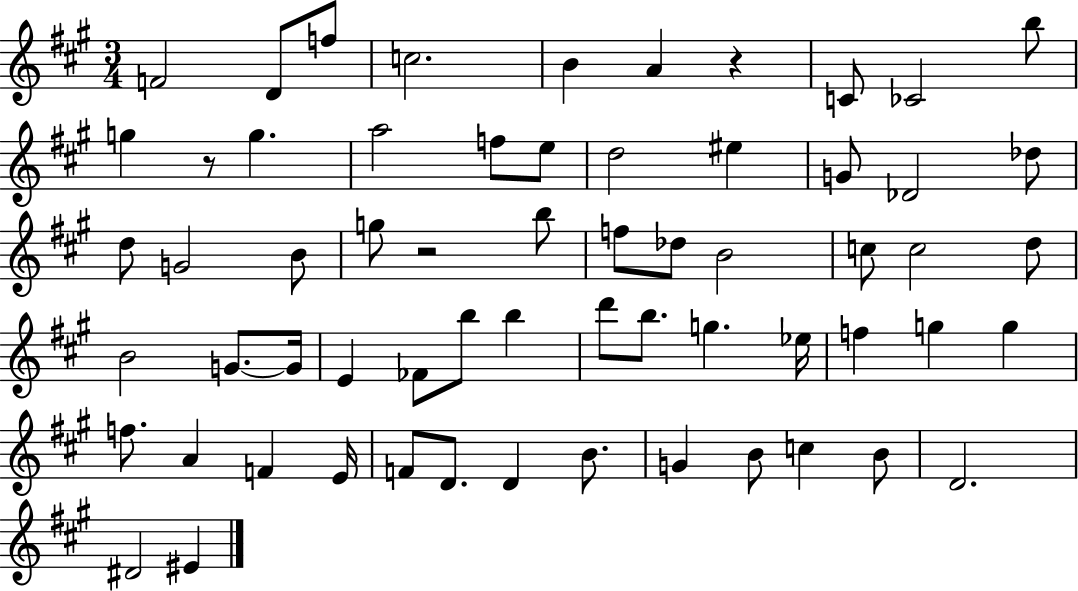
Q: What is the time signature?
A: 3/4